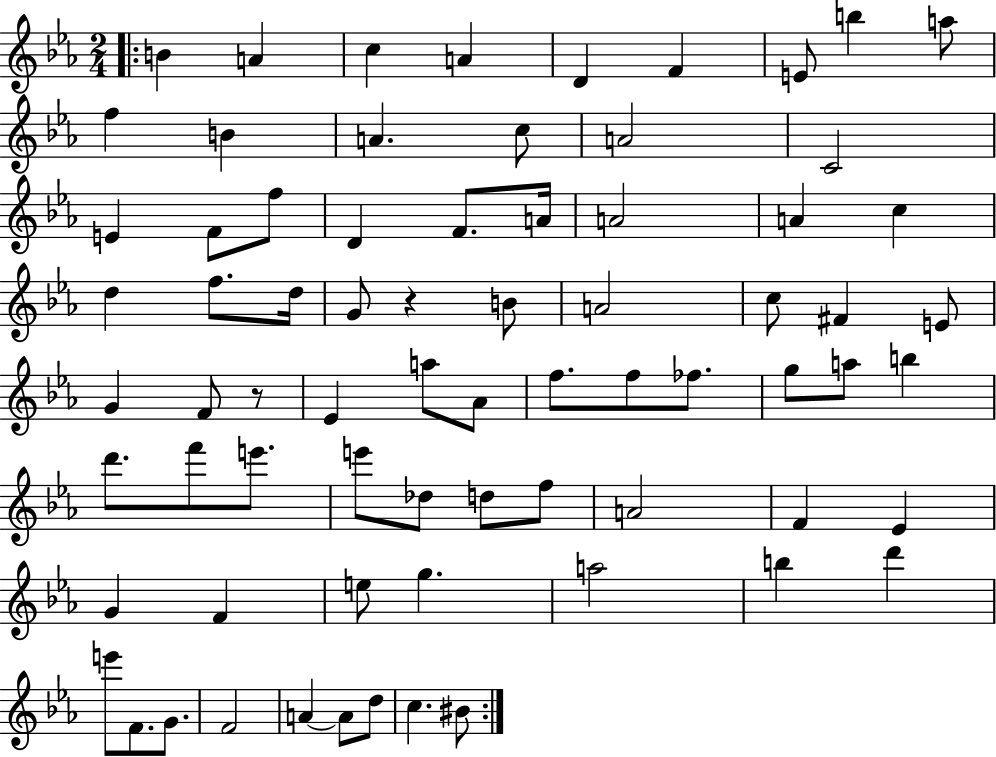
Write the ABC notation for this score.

X:1
T:
M:2/4
L:1/8
K:Eb
|: =B2 =A2 | c2 =A2 | D2 F2 | =E =b2 =a |
f2 =B2 | =A3 c | =A4 | C4 |
=E2 F f | D2 F3/2 =A/2 | =A4 | =A2 c2 |
d2 f3/2 d/2 | G z2 =B | =A4 | c ^F2 =E |
G2 F z | E2 =a _A | f3/2 f _f3/2 | g =a =b2 |
d'3/2 f' =e'3/2 | =e' _d =d f | =A4 | F2 E2 |
G2 F2 | =e g3 | =a4 | =b2 d'2 |
=e' F3/2 G3/2 | F4 | =A2- =A d | c3 ^B :|